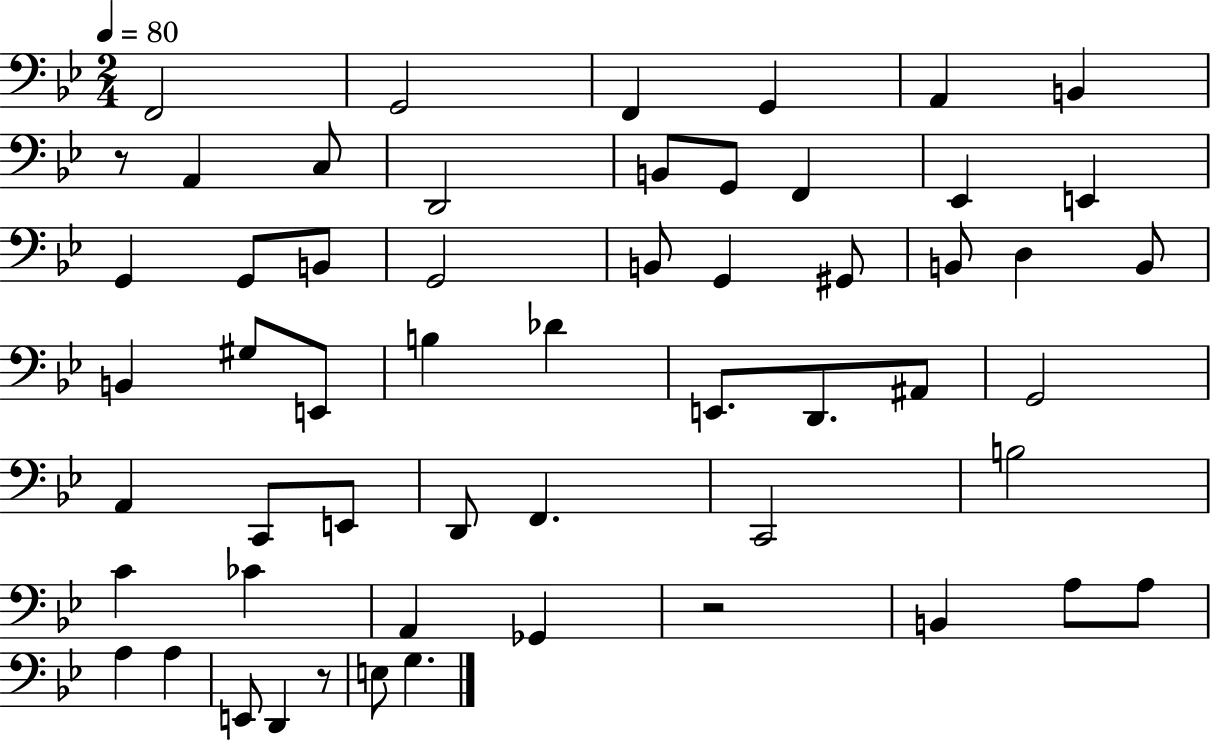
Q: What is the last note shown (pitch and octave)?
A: G3